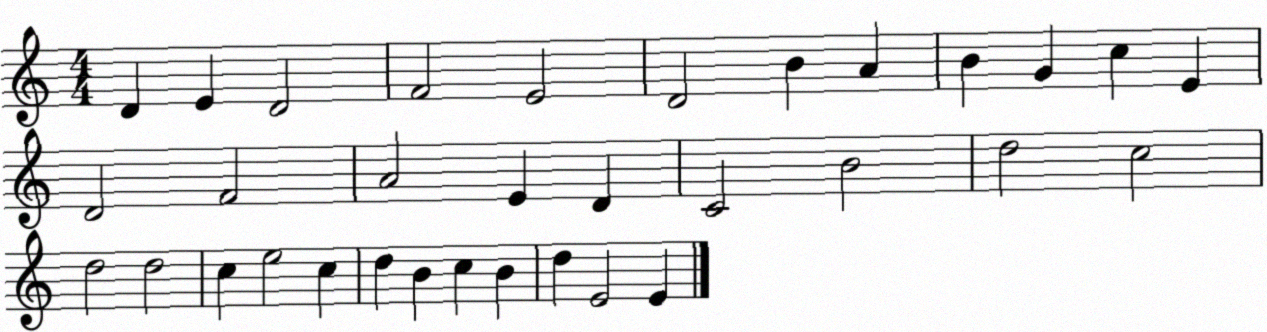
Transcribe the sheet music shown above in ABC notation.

X:1
T:
M:4/4
L:1/8
K:C
D2 E2 D4 | F4 E4 | D4 B2 A2 | B2 G2 c2 E2 |
D4 F4 | A4 E2 D2 | C4 B4 | d4 c4 |
d4 d4 | c2 e4 c2 | d2 B2 c2 B2 | d2 E4 E2 |]